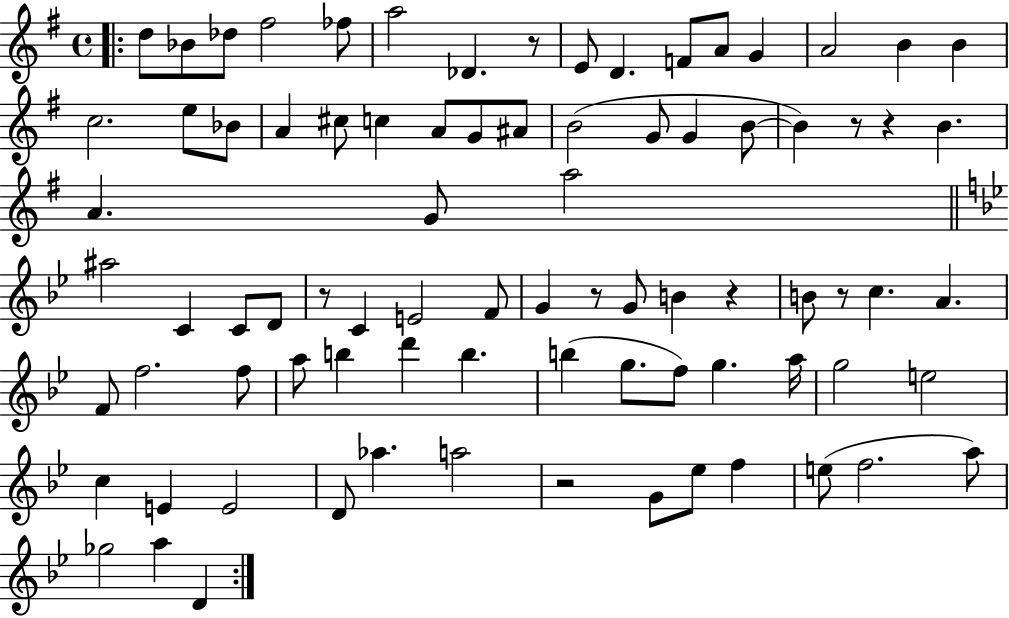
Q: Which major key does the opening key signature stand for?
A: G major